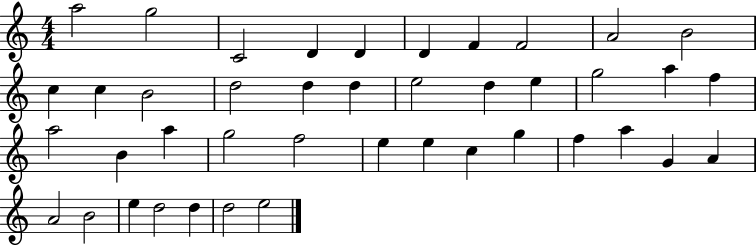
{
  \clef treble
  \numericTimeSignature
  \time 4/4
  \key c \major
  a''2 g''2 | c'2 d'4 d'4 | d'4 f'4 f'2 | a'2 b'2 | \break c''4 c''4 b'2 | d''2 d''4 d''4 | e''2 d''4 e''4 | g''2 a''4 f''4 | \break a''2 b'4 a''4 | g''2 f''2 | e''4 e''4 c''4 g''4 | f''4 a''4 g'4 a'4 | \break a'2 b'2 | e''4 d''2 d''4 | d''2 e''2 | \bar "|."
}